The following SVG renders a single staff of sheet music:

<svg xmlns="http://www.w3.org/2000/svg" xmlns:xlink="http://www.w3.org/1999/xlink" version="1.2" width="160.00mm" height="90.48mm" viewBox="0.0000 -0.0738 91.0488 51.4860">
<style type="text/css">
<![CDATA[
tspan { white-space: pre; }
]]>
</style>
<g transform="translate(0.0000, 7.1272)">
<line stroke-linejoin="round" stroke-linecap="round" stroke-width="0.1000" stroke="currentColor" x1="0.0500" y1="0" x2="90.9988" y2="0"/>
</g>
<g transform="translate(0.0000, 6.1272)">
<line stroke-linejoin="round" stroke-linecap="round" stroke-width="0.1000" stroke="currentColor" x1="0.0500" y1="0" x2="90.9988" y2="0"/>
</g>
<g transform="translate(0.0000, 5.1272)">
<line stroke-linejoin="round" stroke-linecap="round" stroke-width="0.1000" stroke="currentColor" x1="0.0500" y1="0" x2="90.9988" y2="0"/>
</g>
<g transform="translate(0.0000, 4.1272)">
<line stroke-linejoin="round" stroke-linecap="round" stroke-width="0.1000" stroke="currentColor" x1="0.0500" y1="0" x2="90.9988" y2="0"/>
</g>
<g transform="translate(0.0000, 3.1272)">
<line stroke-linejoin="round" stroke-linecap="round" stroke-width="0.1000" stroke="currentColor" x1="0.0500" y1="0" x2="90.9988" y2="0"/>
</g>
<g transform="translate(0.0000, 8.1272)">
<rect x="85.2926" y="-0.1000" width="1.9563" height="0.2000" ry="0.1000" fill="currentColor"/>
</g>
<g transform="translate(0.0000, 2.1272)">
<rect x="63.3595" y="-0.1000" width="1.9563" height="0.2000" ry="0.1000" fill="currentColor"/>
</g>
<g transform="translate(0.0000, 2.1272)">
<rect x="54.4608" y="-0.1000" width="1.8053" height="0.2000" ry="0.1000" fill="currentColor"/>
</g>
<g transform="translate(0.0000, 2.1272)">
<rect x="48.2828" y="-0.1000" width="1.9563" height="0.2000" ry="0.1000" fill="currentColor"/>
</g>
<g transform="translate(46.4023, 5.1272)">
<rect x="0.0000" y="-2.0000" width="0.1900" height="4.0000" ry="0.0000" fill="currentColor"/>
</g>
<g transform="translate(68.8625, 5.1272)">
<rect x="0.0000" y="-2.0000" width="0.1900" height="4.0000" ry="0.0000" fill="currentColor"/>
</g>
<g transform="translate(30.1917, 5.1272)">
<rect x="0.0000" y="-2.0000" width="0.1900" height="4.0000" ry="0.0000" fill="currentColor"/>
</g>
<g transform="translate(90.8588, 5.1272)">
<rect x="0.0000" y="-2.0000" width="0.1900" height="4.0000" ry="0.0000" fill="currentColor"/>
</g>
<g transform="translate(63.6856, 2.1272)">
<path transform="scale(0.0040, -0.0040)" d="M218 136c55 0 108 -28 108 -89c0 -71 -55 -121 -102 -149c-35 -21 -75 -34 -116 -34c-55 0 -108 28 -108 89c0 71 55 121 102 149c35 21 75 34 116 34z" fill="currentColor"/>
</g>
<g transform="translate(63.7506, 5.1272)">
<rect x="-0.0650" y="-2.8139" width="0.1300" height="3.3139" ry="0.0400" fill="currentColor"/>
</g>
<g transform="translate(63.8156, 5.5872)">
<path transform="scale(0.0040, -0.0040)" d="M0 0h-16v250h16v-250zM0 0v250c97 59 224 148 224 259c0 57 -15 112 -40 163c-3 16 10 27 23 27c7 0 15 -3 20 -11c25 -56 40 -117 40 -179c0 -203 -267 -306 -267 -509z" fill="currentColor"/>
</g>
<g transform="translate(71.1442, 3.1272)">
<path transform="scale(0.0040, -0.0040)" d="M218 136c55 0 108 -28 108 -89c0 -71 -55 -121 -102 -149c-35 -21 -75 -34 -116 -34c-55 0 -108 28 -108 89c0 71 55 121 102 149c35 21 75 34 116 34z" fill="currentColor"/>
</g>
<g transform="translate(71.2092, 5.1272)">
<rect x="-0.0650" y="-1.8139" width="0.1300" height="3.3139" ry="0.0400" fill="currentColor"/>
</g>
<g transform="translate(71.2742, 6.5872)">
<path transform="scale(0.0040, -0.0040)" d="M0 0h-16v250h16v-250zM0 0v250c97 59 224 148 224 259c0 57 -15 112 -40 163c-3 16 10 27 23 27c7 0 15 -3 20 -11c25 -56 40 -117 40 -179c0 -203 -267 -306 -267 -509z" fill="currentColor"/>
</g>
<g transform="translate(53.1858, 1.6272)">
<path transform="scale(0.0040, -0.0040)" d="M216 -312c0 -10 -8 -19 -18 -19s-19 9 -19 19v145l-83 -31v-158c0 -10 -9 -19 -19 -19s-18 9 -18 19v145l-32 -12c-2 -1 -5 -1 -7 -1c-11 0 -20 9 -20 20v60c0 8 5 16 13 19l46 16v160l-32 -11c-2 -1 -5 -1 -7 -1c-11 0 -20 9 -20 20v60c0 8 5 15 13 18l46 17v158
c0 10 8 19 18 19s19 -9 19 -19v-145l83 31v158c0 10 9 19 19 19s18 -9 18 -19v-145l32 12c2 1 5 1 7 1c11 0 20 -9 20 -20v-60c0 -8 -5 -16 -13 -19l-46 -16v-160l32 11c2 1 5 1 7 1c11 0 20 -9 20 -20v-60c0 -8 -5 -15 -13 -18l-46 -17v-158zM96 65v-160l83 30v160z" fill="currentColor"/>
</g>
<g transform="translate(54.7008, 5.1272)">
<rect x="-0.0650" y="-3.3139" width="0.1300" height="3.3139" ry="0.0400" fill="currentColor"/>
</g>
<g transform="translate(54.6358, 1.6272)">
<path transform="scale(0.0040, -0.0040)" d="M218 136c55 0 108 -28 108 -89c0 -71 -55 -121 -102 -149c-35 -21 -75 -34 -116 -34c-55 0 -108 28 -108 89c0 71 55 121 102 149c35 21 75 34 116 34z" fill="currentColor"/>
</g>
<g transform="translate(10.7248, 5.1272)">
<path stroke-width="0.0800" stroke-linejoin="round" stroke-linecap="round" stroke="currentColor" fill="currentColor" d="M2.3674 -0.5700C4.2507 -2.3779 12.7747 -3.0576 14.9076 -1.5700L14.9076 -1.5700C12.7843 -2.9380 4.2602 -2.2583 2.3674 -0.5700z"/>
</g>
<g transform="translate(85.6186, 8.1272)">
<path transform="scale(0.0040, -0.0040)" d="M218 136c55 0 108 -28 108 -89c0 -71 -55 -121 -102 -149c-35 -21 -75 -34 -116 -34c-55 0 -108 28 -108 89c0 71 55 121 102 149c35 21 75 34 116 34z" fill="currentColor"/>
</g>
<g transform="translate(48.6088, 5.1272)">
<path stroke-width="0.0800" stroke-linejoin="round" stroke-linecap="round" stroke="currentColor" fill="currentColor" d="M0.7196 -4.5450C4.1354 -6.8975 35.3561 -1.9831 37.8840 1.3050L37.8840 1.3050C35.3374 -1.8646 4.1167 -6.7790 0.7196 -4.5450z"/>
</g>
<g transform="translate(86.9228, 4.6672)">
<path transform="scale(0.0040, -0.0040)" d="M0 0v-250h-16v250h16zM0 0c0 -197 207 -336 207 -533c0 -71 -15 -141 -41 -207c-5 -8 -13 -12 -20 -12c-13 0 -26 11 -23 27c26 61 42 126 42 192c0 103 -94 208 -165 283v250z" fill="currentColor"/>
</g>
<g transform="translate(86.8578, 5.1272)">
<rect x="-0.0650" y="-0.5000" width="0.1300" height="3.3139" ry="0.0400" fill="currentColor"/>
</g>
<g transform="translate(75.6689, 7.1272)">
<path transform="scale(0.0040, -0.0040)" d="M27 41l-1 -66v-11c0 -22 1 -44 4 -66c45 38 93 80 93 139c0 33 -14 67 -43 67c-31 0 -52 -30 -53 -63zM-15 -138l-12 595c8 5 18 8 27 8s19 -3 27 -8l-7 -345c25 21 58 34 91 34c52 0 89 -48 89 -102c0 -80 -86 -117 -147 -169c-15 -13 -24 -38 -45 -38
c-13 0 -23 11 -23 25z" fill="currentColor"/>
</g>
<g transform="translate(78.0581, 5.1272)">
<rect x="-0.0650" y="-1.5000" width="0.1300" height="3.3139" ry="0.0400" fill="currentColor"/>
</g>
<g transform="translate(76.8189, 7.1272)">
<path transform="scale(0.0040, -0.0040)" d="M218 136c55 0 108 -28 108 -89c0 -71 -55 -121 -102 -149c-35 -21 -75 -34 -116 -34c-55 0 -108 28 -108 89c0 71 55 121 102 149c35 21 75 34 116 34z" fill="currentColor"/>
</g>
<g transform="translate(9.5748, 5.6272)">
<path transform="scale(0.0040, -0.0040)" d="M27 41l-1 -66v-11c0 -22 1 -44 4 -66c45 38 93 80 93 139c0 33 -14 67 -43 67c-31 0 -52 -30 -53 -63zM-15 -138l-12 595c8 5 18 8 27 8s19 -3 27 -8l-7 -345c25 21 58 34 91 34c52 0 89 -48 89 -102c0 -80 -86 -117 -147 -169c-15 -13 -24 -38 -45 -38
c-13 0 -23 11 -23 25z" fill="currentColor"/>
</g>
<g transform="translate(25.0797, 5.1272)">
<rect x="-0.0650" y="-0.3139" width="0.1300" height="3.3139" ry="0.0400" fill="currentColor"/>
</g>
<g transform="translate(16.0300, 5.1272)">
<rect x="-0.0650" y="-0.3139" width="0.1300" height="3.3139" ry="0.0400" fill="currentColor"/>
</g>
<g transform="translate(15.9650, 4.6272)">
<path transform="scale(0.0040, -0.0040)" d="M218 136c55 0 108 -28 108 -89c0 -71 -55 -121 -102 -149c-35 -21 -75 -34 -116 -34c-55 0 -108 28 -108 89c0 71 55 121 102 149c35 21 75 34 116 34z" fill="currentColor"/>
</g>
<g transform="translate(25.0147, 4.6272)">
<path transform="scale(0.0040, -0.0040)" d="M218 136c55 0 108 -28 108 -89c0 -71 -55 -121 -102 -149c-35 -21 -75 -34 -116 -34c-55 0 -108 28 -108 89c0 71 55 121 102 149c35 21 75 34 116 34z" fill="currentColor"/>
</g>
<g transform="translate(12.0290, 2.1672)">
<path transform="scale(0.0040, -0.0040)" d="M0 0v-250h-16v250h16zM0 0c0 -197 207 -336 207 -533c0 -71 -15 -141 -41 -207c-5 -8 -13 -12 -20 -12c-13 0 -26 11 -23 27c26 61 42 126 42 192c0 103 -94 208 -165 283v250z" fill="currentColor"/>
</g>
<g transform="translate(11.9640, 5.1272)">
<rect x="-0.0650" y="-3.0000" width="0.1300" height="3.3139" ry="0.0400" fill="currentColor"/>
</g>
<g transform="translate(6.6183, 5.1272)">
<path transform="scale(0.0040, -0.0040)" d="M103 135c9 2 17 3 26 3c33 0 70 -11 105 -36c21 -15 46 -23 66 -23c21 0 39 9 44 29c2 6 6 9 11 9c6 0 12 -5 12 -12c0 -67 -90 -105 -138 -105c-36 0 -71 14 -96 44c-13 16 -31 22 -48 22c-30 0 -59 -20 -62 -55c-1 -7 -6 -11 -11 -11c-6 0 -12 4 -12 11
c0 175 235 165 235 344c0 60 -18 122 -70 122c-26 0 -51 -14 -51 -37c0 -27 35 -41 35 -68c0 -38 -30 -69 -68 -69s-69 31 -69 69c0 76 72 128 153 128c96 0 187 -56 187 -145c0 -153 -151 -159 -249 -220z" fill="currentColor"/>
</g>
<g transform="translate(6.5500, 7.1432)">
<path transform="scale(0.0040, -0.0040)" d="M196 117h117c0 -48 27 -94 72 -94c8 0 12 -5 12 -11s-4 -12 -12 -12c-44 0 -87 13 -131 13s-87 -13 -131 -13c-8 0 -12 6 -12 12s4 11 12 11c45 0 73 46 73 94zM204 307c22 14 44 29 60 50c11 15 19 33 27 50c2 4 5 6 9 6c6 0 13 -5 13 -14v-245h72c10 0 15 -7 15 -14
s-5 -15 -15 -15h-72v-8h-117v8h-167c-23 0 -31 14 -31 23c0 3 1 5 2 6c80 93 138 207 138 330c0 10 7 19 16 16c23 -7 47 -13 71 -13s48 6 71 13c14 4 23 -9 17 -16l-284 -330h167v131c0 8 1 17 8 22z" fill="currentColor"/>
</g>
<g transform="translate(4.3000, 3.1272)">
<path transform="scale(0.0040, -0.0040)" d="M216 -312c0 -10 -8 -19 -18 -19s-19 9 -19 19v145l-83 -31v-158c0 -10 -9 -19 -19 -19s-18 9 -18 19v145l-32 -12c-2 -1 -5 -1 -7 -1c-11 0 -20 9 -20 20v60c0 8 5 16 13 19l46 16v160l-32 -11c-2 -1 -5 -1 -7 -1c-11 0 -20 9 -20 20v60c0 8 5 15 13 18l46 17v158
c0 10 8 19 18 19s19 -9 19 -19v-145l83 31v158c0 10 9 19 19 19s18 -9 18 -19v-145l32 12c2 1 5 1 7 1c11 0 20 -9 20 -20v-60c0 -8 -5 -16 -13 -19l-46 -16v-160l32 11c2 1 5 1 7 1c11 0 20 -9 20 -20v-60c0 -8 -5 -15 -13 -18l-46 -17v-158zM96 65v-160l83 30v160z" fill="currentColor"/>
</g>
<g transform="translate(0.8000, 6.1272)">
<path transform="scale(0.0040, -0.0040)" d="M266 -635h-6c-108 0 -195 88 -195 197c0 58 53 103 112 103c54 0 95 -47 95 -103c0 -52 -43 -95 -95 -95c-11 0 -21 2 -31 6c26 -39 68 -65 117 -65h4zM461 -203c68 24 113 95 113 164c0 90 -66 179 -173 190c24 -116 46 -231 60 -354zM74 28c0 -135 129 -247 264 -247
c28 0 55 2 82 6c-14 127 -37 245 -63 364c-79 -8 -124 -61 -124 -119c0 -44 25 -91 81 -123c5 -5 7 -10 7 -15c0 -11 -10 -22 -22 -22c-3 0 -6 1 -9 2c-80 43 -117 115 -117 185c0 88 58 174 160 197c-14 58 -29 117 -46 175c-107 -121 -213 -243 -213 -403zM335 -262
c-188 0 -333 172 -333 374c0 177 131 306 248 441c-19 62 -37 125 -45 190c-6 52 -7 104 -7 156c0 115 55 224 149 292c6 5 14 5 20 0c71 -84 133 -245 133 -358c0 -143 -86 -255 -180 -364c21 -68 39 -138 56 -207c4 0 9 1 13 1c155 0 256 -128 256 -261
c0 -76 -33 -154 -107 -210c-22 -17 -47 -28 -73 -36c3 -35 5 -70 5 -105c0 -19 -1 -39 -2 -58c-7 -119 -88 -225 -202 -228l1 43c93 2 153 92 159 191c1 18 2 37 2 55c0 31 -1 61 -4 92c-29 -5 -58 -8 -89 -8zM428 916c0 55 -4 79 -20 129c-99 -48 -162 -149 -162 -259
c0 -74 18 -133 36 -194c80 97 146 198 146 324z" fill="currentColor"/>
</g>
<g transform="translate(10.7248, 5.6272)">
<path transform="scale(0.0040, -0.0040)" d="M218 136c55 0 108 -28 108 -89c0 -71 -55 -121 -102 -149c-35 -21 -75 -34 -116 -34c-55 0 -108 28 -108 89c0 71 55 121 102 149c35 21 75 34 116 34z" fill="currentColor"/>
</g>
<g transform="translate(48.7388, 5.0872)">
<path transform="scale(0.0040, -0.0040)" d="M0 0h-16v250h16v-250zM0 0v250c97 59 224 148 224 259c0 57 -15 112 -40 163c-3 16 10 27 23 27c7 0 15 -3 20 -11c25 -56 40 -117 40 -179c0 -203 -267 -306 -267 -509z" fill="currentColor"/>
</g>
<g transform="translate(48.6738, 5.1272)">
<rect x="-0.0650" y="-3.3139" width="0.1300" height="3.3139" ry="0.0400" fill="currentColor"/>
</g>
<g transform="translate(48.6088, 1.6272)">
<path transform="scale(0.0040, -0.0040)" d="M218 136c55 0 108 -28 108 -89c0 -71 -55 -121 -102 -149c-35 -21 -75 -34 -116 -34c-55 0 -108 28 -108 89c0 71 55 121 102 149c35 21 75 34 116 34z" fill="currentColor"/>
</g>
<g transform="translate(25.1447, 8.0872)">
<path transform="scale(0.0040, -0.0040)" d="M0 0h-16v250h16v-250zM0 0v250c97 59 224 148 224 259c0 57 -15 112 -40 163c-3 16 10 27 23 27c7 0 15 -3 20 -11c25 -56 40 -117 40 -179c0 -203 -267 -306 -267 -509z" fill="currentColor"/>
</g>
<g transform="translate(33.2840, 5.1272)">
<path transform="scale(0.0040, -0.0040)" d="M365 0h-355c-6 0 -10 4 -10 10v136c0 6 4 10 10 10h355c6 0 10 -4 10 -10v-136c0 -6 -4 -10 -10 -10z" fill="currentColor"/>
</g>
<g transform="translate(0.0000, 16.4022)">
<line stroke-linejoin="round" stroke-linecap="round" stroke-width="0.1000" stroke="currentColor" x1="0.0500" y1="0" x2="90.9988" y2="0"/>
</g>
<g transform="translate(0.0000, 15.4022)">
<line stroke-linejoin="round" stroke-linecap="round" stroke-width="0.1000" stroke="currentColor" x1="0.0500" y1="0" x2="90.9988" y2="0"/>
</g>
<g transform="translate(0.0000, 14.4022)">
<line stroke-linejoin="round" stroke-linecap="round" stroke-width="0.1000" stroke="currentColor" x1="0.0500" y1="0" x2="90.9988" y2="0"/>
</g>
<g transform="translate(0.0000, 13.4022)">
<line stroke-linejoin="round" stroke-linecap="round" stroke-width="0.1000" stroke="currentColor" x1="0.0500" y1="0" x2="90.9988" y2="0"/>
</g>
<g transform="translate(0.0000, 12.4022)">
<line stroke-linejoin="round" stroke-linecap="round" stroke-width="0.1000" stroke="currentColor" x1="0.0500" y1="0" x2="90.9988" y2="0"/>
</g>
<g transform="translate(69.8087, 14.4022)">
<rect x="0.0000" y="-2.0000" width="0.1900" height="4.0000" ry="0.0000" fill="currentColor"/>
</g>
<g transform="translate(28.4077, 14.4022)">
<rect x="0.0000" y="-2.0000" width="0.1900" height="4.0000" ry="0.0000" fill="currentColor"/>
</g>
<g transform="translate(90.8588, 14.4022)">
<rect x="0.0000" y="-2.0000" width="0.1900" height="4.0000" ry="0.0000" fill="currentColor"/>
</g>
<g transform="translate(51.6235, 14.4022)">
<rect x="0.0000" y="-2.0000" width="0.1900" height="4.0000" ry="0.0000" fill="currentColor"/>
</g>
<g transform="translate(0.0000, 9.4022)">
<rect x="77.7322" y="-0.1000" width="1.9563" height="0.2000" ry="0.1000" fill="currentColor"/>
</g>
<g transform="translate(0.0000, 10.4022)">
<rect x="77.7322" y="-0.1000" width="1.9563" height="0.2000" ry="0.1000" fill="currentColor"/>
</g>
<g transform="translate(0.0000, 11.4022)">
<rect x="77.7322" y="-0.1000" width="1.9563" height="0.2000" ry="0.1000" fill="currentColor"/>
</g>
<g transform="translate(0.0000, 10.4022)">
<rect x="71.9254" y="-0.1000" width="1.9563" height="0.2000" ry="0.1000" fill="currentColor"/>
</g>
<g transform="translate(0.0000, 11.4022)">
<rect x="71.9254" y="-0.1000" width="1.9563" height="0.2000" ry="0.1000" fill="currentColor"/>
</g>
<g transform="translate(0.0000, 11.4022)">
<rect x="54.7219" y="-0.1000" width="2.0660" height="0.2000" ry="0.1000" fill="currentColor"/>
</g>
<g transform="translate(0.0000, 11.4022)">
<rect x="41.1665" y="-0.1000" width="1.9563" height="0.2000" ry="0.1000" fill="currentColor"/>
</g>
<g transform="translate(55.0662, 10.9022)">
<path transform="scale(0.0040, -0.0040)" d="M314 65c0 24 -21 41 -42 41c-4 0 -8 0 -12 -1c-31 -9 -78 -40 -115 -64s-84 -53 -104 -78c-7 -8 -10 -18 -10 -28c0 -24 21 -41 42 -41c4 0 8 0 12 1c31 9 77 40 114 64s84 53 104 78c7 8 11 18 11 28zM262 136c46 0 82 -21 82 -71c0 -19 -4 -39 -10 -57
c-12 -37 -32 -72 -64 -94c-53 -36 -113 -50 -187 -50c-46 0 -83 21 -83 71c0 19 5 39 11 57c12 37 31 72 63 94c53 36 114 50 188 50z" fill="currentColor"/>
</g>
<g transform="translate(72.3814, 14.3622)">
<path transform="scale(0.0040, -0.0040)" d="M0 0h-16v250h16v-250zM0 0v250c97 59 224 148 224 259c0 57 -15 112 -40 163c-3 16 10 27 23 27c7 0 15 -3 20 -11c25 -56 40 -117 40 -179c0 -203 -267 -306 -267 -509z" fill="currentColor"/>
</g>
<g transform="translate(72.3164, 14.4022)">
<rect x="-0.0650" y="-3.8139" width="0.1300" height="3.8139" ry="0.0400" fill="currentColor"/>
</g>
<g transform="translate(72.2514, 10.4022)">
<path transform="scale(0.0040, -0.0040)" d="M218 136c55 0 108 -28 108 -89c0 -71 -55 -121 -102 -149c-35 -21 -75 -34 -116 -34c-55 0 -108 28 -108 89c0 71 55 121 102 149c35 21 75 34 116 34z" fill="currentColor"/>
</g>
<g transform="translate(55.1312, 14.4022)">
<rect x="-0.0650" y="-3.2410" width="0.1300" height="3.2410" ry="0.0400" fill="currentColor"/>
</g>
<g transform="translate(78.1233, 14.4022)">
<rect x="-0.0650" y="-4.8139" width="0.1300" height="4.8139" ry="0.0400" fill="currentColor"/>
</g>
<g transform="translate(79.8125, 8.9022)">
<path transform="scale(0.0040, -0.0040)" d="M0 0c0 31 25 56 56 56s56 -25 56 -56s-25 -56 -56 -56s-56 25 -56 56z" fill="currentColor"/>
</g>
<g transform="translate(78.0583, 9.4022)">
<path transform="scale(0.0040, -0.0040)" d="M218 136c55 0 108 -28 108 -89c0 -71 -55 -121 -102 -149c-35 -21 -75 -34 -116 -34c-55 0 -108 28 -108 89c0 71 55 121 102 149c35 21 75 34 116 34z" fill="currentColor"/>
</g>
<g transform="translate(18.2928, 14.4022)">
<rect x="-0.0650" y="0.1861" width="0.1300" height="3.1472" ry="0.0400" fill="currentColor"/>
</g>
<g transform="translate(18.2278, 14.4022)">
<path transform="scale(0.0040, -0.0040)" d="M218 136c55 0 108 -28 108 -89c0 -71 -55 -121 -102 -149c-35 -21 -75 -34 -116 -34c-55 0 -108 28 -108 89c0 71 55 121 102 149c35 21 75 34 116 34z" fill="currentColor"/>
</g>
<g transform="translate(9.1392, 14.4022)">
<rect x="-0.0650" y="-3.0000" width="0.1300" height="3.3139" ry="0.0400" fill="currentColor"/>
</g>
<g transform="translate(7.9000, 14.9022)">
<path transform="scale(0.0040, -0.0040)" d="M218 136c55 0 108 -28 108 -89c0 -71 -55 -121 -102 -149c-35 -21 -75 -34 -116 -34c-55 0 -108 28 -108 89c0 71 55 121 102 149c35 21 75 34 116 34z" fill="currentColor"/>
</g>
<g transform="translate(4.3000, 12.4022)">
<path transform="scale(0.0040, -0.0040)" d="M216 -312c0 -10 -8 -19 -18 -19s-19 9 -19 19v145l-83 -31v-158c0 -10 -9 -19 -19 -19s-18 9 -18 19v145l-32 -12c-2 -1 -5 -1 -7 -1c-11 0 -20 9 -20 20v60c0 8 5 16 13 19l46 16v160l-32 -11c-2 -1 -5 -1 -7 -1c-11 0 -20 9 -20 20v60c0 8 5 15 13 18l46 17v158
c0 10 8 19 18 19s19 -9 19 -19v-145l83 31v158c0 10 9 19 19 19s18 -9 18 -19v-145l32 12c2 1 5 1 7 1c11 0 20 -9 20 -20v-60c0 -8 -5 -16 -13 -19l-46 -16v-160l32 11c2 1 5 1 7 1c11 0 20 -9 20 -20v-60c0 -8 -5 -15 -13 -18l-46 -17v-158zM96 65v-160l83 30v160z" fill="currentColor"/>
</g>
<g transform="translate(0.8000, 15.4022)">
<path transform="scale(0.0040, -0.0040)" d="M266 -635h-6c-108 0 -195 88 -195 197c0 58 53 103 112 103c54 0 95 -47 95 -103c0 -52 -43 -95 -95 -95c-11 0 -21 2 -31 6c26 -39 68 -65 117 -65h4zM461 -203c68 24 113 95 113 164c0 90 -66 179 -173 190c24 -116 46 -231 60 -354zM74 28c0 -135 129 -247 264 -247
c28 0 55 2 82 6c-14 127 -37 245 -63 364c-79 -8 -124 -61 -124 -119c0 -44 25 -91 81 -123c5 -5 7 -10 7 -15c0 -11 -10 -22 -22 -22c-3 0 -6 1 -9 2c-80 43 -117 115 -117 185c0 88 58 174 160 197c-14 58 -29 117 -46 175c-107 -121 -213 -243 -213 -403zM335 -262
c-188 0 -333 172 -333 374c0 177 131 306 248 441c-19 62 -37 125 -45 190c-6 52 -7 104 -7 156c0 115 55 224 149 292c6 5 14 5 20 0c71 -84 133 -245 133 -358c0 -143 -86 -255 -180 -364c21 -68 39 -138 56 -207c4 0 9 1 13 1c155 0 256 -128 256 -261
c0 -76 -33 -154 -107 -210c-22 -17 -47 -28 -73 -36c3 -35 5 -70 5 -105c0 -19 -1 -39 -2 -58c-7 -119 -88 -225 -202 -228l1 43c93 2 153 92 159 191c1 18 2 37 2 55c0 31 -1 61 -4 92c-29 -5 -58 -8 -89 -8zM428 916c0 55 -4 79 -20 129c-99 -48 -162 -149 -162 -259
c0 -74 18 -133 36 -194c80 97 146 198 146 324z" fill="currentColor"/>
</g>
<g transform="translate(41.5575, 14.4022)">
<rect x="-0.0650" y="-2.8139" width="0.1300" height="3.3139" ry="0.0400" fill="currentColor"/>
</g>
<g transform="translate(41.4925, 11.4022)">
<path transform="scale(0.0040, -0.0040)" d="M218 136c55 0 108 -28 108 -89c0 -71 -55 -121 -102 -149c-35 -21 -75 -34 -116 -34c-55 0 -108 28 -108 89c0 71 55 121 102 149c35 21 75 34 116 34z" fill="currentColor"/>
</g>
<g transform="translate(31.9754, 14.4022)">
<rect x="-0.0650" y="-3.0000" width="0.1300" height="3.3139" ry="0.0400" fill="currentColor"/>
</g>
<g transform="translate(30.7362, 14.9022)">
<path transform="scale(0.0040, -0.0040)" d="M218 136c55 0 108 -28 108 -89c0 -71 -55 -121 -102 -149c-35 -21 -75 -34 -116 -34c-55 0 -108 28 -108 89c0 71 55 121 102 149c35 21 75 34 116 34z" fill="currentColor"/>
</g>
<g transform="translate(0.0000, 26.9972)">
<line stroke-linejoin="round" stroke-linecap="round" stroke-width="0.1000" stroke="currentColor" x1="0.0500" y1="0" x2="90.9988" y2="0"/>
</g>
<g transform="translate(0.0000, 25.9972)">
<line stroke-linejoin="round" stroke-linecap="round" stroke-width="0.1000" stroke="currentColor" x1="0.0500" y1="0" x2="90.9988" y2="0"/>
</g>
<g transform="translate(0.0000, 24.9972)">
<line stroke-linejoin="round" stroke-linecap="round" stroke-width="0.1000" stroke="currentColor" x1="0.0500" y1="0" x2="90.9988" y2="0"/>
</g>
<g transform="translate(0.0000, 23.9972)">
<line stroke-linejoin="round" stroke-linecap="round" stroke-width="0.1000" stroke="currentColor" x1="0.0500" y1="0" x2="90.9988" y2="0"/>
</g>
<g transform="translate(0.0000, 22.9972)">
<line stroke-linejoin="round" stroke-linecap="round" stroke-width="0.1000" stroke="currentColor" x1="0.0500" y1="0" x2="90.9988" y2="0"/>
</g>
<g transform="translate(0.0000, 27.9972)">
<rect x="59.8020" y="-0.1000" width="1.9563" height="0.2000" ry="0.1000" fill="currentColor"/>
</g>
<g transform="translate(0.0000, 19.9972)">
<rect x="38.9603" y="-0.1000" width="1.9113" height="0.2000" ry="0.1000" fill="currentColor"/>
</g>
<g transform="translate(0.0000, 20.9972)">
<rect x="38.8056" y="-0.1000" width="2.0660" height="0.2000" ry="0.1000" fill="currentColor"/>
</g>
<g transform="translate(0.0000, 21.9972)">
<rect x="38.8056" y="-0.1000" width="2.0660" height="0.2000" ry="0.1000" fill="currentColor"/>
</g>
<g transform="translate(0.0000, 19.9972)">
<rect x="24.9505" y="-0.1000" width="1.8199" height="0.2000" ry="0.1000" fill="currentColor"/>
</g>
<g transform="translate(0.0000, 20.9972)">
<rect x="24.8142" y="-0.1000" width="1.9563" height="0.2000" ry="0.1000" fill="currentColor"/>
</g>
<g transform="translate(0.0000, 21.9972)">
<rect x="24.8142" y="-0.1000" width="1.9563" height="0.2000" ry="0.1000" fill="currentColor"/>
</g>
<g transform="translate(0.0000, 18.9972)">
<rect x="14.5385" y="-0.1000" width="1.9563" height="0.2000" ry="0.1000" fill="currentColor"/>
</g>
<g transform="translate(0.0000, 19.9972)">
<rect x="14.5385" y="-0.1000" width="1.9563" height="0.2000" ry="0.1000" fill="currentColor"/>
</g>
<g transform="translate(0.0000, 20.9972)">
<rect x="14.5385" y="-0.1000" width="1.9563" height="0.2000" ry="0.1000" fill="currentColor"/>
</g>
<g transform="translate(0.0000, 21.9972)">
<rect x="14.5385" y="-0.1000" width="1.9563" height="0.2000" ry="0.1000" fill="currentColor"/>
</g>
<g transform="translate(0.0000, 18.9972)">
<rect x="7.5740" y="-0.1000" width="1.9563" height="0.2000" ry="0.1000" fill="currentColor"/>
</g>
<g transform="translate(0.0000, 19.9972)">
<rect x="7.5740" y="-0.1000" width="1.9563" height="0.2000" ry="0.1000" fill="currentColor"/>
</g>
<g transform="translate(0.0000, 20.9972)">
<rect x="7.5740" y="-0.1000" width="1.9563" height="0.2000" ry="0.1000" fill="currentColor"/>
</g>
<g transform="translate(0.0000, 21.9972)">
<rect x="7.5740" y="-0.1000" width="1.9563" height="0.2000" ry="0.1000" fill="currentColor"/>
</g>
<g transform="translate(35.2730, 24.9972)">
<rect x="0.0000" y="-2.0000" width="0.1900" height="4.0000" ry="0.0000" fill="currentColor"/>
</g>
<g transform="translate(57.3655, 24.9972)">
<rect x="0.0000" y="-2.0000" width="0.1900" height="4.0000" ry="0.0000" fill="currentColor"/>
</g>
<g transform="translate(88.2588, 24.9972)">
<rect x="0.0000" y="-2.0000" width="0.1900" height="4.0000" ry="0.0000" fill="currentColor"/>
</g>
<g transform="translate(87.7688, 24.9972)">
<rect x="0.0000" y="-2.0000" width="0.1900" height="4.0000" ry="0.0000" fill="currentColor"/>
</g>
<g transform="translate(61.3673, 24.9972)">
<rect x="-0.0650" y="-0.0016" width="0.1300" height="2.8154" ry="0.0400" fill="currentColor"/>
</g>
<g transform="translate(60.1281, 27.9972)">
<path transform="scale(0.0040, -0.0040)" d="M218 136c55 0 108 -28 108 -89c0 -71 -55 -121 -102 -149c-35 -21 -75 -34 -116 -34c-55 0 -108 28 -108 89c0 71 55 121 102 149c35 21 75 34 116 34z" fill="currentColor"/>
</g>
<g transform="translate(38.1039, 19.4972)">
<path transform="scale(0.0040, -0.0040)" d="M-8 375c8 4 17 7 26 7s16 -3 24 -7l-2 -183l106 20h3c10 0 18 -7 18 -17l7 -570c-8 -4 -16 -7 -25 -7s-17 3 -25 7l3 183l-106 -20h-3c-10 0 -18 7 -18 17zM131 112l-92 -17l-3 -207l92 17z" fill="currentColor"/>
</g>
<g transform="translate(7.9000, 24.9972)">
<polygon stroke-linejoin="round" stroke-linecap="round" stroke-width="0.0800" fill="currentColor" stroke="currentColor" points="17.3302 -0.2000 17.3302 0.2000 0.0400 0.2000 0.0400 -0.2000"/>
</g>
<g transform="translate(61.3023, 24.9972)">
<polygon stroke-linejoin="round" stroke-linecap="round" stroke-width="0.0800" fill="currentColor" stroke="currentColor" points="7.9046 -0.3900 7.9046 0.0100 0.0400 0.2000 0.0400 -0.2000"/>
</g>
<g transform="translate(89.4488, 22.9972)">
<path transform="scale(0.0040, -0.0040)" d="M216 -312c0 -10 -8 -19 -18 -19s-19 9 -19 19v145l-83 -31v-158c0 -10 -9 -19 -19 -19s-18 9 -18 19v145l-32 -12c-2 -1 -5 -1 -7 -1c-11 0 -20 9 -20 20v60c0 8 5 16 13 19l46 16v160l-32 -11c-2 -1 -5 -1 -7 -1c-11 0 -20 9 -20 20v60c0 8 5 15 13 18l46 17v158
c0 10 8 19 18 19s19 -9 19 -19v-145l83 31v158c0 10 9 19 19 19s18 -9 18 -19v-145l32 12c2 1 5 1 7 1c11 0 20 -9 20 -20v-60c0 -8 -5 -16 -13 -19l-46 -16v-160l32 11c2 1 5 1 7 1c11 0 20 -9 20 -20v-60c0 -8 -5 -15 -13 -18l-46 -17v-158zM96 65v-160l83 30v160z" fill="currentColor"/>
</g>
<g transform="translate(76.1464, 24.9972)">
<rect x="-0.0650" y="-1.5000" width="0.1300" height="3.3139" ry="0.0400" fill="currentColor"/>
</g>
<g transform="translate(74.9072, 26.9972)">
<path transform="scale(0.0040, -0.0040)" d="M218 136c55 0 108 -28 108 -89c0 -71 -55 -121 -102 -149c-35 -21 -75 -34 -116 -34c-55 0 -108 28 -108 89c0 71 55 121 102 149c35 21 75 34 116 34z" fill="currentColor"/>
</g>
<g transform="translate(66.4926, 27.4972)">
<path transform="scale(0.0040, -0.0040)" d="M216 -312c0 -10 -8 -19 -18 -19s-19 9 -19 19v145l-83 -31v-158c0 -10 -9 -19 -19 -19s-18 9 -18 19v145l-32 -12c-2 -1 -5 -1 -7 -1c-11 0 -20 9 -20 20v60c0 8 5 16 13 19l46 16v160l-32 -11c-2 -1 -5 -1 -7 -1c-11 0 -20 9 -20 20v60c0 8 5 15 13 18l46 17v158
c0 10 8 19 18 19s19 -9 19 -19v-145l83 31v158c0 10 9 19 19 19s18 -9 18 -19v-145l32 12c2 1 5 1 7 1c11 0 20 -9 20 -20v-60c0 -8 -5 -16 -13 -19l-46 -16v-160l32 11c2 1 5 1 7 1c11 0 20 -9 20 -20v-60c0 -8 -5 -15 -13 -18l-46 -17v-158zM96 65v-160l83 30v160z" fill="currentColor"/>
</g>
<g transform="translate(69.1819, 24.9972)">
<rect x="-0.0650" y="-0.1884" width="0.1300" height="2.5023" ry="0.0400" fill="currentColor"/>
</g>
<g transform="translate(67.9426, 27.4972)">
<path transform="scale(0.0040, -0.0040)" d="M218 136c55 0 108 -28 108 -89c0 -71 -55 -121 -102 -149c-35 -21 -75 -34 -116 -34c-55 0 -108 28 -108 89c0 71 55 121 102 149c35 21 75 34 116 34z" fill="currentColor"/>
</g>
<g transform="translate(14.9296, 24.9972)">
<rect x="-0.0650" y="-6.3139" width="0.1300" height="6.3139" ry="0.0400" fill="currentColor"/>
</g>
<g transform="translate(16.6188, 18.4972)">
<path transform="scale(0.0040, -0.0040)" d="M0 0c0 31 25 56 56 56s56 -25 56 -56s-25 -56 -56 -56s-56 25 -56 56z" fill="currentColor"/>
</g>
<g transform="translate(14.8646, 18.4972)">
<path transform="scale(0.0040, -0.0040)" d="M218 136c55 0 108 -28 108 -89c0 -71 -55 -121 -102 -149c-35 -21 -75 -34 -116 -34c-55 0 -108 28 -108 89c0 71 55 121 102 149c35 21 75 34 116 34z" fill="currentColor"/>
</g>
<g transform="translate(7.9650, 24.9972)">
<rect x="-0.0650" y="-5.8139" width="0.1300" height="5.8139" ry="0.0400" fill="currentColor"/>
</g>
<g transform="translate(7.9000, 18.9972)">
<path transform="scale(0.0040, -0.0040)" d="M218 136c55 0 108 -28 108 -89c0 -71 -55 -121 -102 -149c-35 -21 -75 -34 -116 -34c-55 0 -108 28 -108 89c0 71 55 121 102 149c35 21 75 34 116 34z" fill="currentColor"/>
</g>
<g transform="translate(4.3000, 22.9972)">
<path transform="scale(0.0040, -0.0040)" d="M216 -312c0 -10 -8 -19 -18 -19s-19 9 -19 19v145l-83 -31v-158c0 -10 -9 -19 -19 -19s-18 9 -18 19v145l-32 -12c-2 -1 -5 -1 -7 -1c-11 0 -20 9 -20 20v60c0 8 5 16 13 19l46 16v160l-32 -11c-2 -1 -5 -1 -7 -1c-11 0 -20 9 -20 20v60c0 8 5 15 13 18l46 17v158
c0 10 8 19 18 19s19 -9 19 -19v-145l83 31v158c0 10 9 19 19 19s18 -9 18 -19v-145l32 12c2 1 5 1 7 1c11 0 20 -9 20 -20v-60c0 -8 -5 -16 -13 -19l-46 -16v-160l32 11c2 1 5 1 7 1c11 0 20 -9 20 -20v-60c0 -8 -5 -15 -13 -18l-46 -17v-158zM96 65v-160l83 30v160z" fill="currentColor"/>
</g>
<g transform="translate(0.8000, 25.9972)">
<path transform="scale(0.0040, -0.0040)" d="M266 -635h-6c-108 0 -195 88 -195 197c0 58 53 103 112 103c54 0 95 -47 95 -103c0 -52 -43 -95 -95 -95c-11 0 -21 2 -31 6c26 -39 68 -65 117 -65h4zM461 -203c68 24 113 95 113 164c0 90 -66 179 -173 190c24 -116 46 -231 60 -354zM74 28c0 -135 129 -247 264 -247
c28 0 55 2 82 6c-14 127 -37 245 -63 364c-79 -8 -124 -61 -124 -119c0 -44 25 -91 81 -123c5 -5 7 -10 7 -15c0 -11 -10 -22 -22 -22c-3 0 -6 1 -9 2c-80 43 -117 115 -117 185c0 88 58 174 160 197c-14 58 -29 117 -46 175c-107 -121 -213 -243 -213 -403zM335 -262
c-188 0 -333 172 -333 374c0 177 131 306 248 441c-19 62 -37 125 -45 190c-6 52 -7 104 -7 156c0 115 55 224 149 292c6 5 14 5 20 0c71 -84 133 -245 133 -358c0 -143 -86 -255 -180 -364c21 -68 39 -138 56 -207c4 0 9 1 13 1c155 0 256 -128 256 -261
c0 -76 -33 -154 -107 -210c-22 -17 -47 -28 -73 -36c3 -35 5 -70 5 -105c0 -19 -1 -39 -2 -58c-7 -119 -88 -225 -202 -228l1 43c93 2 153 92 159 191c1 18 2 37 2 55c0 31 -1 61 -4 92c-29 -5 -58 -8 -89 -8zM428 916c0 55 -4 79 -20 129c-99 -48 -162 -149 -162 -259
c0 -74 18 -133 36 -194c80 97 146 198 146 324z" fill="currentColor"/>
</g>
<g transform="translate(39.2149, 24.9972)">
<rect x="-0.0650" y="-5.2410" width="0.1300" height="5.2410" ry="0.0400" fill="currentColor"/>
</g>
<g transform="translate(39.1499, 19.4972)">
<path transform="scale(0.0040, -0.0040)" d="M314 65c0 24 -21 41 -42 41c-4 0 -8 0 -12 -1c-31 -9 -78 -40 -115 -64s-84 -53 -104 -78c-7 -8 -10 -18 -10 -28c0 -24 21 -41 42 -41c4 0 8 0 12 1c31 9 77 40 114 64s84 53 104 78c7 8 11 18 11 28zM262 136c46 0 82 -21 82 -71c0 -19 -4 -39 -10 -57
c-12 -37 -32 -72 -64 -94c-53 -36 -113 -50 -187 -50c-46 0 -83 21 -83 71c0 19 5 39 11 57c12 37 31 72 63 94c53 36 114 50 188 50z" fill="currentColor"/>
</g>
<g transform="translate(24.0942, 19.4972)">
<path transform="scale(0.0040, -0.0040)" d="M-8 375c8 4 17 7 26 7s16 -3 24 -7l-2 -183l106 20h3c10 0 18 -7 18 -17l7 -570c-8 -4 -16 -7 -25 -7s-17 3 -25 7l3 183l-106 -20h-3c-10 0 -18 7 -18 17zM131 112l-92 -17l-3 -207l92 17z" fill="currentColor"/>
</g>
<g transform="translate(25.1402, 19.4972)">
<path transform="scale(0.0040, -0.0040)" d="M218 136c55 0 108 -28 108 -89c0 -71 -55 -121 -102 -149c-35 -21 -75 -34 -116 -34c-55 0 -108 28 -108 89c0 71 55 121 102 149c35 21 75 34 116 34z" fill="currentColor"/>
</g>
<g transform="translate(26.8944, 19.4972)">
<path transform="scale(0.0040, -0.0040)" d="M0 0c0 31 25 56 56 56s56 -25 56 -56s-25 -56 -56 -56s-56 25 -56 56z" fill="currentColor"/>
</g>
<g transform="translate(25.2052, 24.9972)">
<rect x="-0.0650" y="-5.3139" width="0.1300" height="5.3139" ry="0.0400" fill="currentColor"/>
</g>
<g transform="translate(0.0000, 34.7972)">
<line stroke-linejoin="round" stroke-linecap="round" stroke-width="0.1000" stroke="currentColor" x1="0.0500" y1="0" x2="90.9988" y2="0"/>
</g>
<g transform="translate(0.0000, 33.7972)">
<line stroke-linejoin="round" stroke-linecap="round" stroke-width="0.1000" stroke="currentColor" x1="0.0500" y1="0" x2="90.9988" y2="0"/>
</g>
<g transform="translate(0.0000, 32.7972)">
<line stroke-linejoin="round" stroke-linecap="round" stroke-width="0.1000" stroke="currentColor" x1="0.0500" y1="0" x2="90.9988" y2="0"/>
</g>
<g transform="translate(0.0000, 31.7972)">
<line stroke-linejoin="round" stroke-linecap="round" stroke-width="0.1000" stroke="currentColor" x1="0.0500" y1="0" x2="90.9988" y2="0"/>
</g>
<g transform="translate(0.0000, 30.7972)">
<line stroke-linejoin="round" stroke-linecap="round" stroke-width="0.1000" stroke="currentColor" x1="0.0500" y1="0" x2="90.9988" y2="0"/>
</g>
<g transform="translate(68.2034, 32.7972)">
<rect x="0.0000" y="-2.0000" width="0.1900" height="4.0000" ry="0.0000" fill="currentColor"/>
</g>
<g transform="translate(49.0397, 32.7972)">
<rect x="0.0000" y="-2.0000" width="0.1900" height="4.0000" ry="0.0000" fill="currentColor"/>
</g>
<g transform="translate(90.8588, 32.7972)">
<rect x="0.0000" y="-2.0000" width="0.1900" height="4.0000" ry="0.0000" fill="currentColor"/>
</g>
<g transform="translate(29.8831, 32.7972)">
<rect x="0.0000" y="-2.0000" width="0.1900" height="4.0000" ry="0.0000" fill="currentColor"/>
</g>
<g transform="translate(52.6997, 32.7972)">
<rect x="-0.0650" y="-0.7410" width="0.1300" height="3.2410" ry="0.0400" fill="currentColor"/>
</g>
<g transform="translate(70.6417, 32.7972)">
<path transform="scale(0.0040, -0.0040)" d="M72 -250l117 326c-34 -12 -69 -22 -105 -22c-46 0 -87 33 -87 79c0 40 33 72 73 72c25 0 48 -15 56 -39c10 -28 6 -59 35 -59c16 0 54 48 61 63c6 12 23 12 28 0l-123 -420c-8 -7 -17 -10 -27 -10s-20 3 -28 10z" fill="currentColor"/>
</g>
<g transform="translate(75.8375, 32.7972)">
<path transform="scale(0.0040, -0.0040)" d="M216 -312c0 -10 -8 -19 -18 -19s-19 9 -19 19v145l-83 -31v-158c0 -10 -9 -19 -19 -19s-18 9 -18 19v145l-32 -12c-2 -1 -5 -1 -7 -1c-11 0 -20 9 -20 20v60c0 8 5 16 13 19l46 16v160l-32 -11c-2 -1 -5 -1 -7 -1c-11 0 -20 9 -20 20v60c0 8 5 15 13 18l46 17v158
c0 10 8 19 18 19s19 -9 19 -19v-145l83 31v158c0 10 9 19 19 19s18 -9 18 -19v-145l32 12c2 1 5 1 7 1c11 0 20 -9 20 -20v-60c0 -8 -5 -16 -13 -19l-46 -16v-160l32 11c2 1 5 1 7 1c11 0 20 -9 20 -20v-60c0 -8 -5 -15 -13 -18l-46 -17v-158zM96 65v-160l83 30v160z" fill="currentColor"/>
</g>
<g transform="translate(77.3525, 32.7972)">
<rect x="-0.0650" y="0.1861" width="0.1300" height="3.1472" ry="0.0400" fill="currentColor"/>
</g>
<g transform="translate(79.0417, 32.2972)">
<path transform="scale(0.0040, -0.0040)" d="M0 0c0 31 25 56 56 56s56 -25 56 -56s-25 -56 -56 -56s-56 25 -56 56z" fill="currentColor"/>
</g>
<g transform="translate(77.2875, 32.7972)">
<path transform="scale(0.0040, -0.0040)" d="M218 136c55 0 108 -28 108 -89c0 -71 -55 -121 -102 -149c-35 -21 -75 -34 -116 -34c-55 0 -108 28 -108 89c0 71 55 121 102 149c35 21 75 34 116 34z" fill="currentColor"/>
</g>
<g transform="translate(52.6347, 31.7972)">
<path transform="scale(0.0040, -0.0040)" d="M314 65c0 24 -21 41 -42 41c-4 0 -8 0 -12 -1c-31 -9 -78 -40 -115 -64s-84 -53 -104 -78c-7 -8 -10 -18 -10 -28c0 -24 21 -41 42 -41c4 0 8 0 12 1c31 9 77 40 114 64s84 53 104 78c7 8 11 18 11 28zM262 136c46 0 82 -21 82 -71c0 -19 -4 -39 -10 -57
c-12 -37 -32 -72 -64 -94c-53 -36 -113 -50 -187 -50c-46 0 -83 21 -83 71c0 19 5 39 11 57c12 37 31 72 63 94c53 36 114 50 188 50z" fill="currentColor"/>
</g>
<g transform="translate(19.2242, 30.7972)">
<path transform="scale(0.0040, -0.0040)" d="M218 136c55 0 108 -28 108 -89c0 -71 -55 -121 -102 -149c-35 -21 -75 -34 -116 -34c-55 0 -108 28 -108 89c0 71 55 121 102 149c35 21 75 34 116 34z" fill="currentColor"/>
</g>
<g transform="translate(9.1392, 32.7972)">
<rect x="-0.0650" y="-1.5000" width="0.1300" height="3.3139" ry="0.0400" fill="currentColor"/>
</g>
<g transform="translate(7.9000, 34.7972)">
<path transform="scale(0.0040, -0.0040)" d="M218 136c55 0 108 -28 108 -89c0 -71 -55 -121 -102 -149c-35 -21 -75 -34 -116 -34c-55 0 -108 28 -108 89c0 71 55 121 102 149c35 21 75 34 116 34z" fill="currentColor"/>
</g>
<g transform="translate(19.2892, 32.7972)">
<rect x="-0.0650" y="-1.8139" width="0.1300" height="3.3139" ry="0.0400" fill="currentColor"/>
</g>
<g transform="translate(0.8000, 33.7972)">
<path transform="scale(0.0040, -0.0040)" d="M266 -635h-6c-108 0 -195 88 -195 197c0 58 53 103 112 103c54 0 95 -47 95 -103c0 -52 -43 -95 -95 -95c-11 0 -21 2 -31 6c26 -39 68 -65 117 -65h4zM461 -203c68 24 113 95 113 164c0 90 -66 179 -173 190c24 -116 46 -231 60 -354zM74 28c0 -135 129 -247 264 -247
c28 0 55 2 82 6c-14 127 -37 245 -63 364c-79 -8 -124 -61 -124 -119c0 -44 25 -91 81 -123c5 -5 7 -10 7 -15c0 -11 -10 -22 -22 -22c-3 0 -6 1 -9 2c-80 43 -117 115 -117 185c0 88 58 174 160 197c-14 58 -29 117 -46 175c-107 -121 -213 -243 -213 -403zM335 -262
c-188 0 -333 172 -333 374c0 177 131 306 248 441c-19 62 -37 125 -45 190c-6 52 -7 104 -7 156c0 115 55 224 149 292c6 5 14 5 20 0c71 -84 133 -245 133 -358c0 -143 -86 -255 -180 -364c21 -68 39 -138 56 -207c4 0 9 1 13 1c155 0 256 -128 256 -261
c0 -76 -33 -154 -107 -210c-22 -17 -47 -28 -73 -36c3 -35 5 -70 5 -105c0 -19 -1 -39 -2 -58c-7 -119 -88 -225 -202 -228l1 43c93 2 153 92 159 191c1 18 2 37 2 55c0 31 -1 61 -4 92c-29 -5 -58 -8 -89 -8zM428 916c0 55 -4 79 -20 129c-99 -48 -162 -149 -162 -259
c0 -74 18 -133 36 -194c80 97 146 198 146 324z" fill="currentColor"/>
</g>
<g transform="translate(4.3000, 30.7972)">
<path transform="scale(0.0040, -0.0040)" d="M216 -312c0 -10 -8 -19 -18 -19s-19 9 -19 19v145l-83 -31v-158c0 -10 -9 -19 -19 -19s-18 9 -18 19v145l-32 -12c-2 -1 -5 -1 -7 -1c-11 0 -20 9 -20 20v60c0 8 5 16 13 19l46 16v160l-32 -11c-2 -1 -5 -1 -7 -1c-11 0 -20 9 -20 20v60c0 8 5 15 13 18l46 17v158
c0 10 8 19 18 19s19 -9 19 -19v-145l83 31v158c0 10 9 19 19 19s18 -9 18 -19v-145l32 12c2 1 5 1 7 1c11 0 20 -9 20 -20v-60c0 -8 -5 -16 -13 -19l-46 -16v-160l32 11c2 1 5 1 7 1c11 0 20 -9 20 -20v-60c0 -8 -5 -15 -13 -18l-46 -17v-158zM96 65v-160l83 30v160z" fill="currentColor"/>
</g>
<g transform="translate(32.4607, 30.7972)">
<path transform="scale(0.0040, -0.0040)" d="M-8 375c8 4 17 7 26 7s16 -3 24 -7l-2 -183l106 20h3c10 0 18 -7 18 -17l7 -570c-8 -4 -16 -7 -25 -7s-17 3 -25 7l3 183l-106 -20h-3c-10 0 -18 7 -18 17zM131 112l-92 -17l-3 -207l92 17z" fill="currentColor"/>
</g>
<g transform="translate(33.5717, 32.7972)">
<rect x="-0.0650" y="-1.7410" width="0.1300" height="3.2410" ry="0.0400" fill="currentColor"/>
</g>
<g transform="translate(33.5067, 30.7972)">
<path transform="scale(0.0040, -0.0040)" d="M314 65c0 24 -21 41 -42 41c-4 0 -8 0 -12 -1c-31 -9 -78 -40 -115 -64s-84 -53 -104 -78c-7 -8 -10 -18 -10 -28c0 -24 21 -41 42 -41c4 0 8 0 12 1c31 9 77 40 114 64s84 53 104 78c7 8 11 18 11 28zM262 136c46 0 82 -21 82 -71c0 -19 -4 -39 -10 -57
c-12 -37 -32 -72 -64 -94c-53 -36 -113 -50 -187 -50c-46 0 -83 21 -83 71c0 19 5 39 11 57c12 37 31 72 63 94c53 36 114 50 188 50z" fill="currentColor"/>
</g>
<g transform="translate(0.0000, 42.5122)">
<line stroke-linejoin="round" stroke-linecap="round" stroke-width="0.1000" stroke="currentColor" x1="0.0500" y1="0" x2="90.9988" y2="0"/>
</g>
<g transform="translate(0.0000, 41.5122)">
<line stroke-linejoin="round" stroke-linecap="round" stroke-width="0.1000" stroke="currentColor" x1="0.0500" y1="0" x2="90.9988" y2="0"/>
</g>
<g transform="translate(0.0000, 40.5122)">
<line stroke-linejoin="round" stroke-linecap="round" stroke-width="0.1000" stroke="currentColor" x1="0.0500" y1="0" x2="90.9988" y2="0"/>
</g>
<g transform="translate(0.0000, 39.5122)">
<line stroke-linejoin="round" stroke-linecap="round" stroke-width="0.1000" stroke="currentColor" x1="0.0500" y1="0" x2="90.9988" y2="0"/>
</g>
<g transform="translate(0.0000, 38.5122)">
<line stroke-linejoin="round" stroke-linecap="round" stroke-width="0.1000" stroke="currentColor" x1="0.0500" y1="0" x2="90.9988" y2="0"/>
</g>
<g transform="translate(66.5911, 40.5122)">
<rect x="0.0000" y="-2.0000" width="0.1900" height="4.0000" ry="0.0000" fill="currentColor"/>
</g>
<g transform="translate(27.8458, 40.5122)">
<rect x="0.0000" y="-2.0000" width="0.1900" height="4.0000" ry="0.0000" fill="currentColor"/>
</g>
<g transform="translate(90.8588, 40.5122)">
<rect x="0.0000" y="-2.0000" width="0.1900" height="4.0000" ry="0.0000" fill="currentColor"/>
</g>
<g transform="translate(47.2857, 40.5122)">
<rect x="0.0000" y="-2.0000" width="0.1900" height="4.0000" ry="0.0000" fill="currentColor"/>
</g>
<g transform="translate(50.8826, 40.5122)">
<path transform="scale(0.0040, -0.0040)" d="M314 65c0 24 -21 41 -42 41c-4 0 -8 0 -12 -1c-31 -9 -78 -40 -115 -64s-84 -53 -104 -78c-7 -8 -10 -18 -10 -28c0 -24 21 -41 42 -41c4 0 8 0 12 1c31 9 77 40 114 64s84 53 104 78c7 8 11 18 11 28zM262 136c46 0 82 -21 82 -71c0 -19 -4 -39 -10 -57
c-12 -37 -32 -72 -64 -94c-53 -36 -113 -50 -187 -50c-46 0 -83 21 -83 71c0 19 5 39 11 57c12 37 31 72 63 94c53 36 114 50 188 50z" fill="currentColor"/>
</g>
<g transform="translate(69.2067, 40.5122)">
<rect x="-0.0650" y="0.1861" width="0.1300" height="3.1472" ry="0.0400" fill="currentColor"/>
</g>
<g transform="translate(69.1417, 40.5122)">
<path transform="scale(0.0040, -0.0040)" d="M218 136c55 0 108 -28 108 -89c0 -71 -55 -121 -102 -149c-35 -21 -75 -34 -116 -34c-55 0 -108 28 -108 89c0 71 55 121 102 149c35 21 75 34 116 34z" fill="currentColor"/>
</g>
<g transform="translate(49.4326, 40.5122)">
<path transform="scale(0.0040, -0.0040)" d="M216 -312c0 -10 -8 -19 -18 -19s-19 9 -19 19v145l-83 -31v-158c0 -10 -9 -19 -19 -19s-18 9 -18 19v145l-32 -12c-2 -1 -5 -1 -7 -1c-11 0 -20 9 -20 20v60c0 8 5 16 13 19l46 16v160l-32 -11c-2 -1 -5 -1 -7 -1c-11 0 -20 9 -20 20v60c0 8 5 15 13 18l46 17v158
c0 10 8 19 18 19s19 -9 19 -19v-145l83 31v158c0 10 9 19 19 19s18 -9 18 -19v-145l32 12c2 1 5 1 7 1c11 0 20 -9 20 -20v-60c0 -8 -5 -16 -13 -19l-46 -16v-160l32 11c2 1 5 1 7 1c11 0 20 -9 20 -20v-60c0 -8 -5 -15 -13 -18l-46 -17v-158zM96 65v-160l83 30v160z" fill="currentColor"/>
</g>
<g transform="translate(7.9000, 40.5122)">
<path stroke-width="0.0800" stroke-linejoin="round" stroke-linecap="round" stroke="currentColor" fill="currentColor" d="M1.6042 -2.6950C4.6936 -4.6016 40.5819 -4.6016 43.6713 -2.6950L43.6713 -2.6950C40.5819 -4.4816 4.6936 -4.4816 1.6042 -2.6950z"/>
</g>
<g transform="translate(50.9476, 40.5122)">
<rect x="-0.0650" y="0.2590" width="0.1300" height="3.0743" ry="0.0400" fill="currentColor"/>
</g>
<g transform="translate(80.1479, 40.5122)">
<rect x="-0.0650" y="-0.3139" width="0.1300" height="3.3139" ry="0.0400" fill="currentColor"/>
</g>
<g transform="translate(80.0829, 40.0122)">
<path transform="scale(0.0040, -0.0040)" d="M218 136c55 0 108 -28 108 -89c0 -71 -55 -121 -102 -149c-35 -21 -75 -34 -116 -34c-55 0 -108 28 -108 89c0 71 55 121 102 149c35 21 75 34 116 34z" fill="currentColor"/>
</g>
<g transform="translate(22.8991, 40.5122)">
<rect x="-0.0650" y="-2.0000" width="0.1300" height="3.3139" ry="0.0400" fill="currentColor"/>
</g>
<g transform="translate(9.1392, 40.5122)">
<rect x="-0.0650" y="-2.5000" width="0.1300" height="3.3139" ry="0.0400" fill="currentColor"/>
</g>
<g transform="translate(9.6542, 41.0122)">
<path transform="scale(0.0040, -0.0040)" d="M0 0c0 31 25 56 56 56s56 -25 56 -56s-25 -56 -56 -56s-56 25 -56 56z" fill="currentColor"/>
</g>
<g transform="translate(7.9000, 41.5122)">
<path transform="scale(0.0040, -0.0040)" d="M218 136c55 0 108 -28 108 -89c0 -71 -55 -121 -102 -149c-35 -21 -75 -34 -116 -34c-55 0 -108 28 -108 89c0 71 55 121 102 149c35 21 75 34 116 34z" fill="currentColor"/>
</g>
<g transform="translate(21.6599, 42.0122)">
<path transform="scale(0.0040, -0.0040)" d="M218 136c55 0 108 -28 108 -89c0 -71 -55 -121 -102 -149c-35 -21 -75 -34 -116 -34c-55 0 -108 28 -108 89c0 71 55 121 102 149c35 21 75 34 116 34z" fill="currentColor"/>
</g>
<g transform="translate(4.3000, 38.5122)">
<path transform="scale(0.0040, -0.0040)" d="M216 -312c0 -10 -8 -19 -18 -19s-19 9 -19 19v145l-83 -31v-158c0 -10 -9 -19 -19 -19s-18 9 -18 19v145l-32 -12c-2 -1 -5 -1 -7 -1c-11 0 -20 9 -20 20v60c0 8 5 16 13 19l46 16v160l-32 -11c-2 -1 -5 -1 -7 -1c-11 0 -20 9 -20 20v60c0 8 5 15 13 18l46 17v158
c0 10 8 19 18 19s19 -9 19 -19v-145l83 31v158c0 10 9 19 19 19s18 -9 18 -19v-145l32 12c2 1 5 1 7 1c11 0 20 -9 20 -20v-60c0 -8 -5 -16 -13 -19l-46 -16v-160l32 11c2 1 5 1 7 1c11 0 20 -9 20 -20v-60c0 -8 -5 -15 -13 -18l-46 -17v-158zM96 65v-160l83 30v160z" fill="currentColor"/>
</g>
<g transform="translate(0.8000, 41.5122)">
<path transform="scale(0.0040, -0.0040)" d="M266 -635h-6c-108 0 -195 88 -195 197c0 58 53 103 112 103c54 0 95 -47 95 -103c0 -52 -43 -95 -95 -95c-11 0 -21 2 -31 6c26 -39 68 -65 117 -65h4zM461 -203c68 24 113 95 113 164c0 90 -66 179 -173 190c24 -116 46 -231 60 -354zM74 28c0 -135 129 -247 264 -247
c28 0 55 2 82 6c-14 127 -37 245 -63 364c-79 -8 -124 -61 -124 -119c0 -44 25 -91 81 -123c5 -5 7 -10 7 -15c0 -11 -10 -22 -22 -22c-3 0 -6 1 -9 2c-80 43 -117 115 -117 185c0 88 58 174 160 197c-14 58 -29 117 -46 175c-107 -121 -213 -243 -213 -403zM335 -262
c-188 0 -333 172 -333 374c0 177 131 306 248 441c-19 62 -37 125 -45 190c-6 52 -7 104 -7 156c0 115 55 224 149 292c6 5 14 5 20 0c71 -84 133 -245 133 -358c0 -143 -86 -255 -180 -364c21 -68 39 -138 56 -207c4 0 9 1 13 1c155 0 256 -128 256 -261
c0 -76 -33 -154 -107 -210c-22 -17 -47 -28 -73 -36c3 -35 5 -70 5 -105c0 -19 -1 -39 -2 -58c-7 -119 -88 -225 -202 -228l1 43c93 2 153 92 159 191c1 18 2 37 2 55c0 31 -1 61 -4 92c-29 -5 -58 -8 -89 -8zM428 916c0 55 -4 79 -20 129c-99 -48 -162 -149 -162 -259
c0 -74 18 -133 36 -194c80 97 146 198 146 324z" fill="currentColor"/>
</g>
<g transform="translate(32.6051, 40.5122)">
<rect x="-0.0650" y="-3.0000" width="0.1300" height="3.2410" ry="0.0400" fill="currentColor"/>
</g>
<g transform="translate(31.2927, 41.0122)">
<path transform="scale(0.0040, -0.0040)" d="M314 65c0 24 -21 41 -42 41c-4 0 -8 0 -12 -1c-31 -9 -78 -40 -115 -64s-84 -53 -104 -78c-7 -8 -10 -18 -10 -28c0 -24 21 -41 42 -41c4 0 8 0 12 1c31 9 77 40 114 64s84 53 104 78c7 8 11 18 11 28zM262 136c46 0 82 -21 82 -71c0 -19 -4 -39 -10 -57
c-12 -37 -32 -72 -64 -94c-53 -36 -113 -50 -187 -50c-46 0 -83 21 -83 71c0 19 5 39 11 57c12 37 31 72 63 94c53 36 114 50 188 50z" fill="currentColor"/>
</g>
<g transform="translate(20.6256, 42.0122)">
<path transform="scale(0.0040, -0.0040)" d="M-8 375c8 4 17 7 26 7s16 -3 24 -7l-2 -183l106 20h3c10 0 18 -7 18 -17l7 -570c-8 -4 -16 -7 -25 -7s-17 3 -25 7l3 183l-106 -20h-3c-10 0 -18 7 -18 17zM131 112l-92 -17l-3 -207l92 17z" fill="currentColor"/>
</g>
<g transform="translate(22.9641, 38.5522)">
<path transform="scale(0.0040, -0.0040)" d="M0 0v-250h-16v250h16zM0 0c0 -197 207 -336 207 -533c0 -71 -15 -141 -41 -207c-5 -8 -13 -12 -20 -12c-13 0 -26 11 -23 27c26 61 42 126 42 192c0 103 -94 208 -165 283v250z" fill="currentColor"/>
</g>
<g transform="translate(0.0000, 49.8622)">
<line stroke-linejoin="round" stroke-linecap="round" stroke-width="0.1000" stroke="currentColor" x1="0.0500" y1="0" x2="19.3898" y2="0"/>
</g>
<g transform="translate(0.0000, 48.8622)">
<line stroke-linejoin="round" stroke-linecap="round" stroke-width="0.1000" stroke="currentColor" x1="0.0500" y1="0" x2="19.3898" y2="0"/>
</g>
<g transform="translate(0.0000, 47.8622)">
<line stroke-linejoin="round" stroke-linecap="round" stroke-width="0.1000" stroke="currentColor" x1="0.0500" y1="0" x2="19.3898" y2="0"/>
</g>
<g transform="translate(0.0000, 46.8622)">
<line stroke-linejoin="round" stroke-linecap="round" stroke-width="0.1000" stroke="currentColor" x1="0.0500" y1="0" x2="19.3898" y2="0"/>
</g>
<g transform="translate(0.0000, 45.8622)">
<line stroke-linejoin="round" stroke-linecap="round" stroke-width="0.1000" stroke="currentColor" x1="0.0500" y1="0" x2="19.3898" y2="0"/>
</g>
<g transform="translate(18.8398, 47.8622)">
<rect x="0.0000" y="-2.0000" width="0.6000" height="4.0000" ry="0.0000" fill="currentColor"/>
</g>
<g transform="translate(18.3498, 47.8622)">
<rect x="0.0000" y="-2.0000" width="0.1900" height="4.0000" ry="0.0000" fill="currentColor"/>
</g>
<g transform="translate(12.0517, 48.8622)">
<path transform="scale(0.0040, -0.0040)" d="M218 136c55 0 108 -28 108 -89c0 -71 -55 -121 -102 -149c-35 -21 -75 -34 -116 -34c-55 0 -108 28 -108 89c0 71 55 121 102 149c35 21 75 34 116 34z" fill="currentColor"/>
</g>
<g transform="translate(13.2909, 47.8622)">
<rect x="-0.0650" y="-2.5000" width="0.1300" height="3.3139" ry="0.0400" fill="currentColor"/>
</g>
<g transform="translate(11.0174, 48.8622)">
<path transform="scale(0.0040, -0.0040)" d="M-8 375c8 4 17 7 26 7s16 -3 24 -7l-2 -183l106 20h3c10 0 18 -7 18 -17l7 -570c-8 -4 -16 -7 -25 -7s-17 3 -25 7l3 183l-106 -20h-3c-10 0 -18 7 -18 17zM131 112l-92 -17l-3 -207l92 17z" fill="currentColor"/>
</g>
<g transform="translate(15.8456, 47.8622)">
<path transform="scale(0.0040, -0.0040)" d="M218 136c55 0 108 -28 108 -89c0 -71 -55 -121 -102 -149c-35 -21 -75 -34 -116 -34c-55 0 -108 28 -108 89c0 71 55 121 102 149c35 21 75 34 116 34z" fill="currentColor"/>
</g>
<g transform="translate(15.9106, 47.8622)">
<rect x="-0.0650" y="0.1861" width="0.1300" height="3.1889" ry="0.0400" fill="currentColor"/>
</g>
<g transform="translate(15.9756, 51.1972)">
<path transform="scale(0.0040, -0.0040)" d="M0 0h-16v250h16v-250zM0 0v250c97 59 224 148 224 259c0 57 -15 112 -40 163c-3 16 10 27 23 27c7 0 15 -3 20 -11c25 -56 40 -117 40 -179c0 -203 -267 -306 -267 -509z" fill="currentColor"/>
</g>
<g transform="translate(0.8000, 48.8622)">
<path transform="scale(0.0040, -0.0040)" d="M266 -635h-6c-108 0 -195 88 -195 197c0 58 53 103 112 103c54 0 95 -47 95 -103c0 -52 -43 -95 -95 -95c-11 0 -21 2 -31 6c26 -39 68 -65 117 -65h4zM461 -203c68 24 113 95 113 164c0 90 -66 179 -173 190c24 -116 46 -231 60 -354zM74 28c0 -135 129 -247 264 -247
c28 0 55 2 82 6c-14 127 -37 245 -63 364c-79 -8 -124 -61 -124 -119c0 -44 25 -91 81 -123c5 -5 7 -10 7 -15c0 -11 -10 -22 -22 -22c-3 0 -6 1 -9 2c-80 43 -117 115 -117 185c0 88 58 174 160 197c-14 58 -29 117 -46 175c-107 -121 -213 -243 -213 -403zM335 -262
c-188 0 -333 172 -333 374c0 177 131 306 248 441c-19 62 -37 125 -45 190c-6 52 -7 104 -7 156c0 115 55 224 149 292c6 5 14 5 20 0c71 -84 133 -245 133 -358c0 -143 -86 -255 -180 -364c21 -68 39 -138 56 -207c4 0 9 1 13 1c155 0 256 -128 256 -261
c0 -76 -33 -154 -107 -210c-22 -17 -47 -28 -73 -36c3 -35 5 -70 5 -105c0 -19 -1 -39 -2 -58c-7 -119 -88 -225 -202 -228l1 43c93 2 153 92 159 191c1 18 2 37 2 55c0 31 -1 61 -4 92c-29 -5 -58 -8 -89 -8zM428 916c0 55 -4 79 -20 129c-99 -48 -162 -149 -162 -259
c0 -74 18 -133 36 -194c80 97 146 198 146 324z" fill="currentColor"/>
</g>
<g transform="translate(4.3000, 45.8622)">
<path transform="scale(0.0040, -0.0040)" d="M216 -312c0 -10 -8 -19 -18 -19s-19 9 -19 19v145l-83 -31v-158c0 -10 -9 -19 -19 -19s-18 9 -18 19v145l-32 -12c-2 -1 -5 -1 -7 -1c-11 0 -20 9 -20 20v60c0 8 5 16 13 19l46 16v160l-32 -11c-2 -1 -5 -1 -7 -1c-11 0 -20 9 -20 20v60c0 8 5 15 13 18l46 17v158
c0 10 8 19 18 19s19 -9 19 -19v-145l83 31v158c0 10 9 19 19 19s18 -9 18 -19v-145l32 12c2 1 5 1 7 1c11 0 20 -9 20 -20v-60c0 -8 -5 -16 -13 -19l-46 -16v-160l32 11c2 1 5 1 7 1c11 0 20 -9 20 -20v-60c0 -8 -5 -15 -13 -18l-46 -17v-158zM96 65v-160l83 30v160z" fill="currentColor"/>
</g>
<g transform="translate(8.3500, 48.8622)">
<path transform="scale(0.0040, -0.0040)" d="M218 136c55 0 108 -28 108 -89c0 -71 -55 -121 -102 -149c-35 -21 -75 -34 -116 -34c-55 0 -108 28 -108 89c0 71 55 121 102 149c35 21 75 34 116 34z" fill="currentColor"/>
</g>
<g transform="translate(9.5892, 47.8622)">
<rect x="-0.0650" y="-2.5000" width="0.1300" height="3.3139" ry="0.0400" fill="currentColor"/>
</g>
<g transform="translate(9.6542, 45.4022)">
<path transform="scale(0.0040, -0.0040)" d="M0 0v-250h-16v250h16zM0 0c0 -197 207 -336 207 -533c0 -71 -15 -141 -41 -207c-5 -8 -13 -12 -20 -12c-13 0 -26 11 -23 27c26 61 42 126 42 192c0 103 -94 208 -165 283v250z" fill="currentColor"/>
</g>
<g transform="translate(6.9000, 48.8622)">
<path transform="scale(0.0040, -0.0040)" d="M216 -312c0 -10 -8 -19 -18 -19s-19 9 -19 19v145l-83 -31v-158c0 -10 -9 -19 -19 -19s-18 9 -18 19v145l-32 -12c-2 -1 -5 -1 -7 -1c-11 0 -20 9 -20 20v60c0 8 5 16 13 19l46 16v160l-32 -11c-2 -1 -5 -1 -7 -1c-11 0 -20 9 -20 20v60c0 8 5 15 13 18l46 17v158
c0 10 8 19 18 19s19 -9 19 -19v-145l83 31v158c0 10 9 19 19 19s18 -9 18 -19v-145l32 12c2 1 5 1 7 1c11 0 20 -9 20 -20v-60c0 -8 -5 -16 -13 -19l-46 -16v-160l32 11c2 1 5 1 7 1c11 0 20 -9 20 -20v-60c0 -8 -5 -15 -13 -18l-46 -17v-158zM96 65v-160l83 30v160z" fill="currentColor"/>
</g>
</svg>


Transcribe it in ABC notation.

X:1
T:
M:2/4
L:1/8
K:G
(_A c2 c) | z4 | (b ^b2 a | f _E2 C) |
A2 B2 | A2 a2 | b4 | c' e'3 |
g' a'3/2 =f'3/2 | =f'4 | C ^D E2 ||
K:G
E2 f2 | =f4 | d4 | z ^B3 |
(G3 =F | A4 | ^B4) | B2 c2 |
^G =G2 B |]